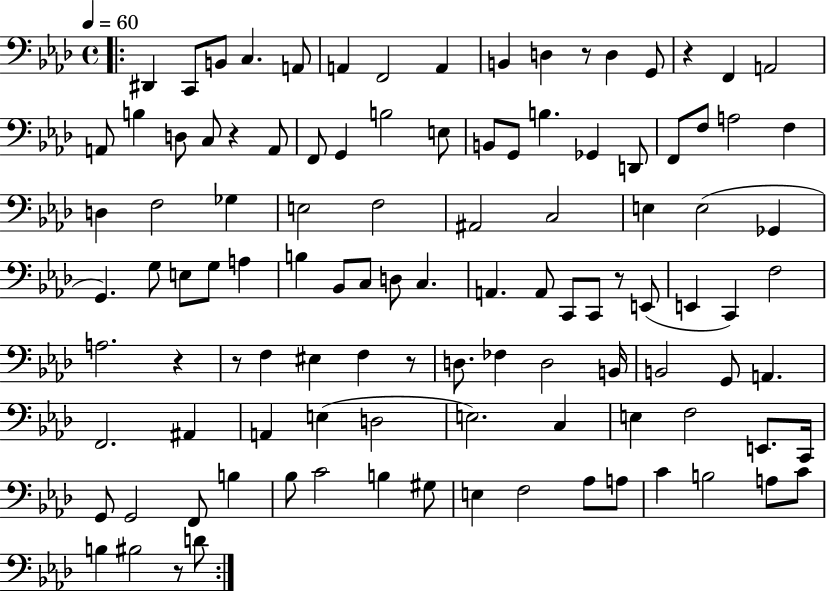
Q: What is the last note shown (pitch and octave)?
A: D4